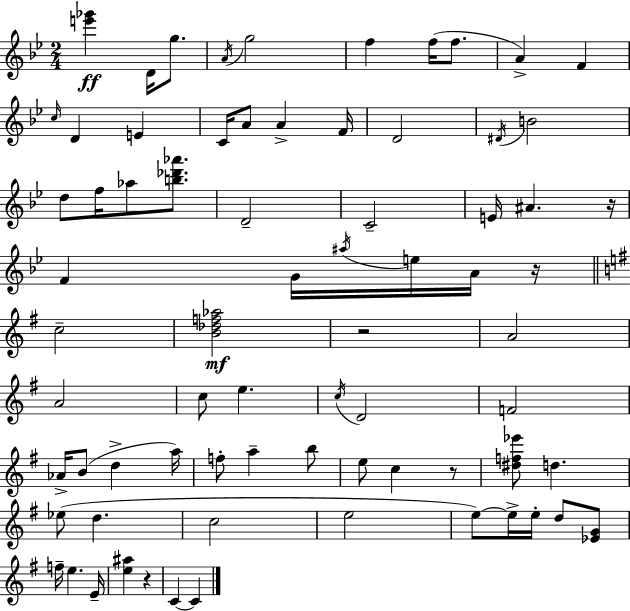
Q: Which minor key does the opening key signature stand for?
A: G minor